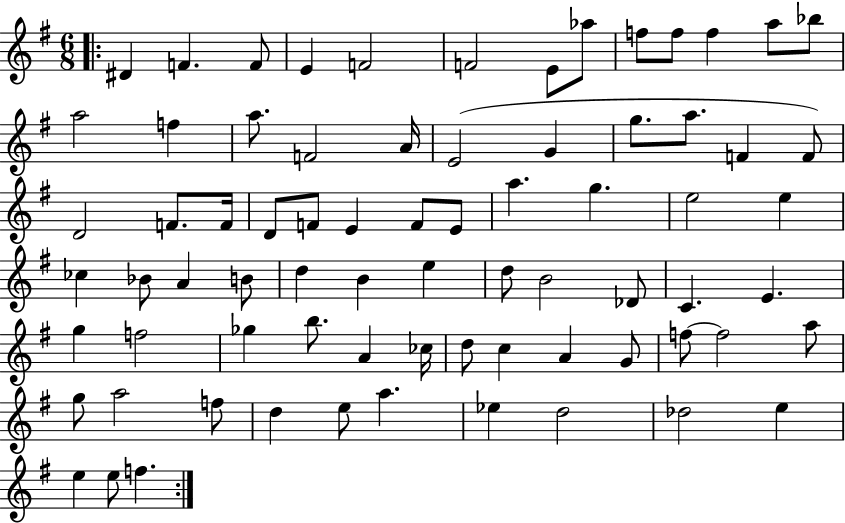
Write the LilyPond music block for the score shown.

{
  \clef treble
  \numericTimeSignature
  \time 6/8
  \key g \major
  \repeat volta 2 { \bar ".|:" dis'4 f'4. f'8 | e'4 f'2 | f'2 e'8 aes''8 | f''8 f''8 f''4 a''8 bes''8 | \break a''2 f''4 | a''8. f'2 a'16 | e'2( g'4 | g''8. a''8. f'4 f'8) | \break d'2 f'8. f'16 | d'8 f'8 e'4 f'8 e'8 | a''4. g''4. | e''2 e''4 | \break ces''4 bes'8 a'4 b'8 | d''4 b'4 e''4 | d''8 b'2 des'8 | c'4. e'4. | \break g''4 f''2 | ges''4 b''8. a'4 ces''16 | d''8 c''4 a'4 g'8 | f''8~ f''2 a''8 | \break g''8 a''2 f''8 | d''4 e''8 a''4. | ees''4 d''2 | des''2 e''4 | \break e''4 e''8 f''4. | }
}